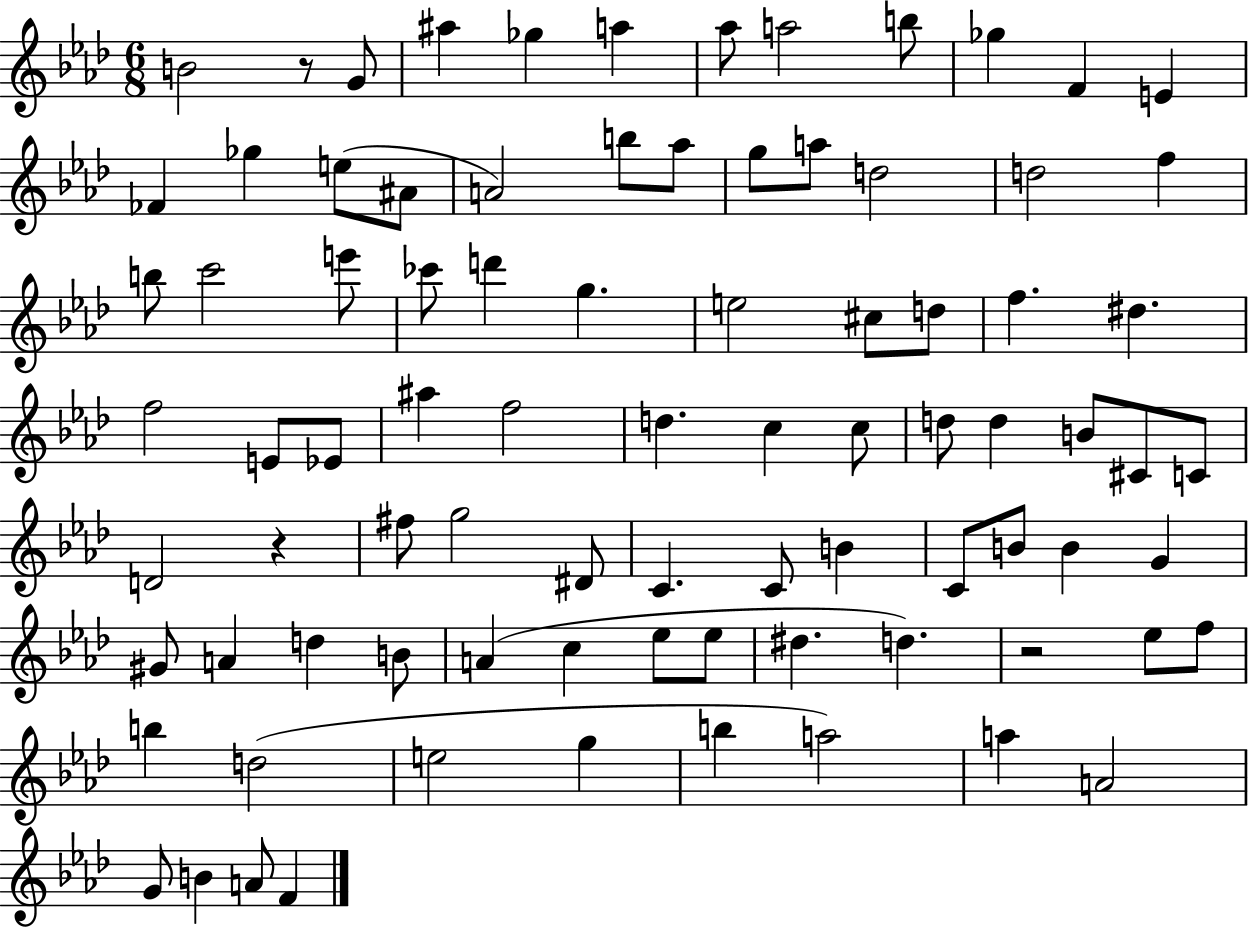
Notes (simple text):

B4/h R/e G4/e A#5/q Gb5/q A5/q Ab5/e A5/h B5/e Gb5/q F4/q E4/q Fb4/q Gb5/q E5/e A#4/e A4/h B5/e Ab5/e G5/e A5/e D5/h D5/h F5/q B5/e C6/h E6/e Cb6/e D6/q G5/q. E5/h C#5/e D5/e F5/q. D#5/q. F5/h E4/e Eb4/e A#5/q F5/h D5/q. C5/q C5/e D5/e D5/q B4/e C#4/e C4/e D4/h R/q F#5/e G5/h D#4/e C4/q. C4/e B4/q C4/e B4/e B4/q G4/q G#4/e A4/q D5/q B4/e A4/q C5/q Eb5/e Eb5/e D#5/q. D5/q. R/h Eb5/e F5/e B5/q D5/h E5/h G5/q B5/q A5/h A5/q A4/h G4/e B4/q A4/e F4/q